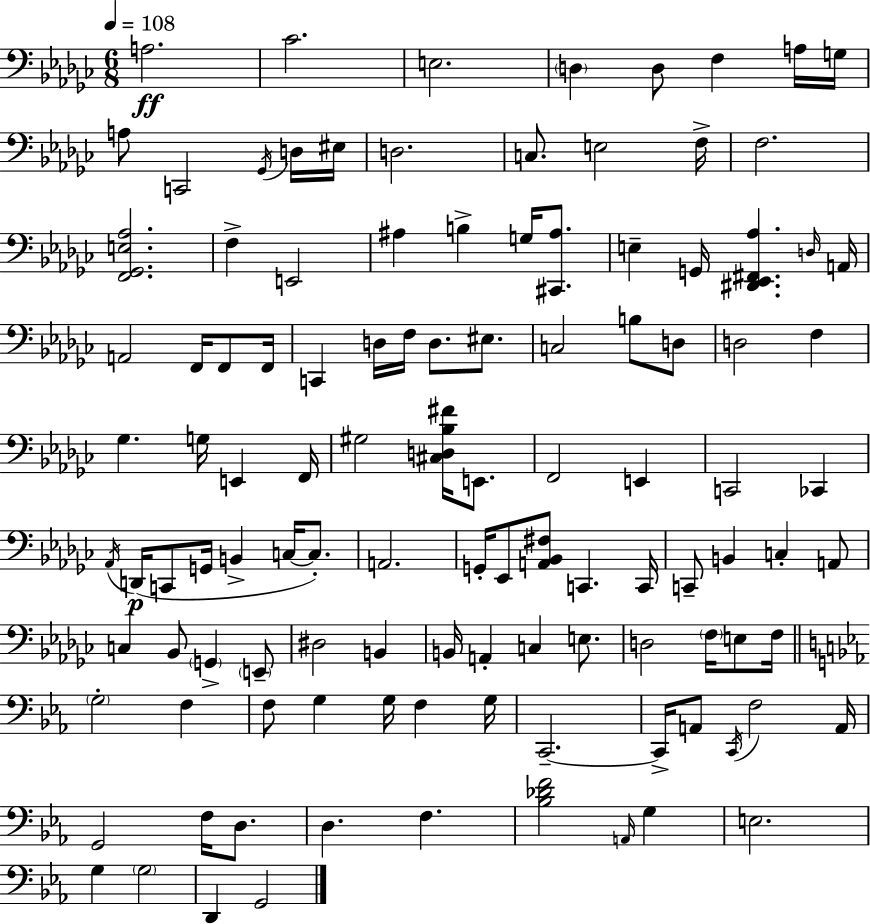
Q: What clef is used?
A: bass